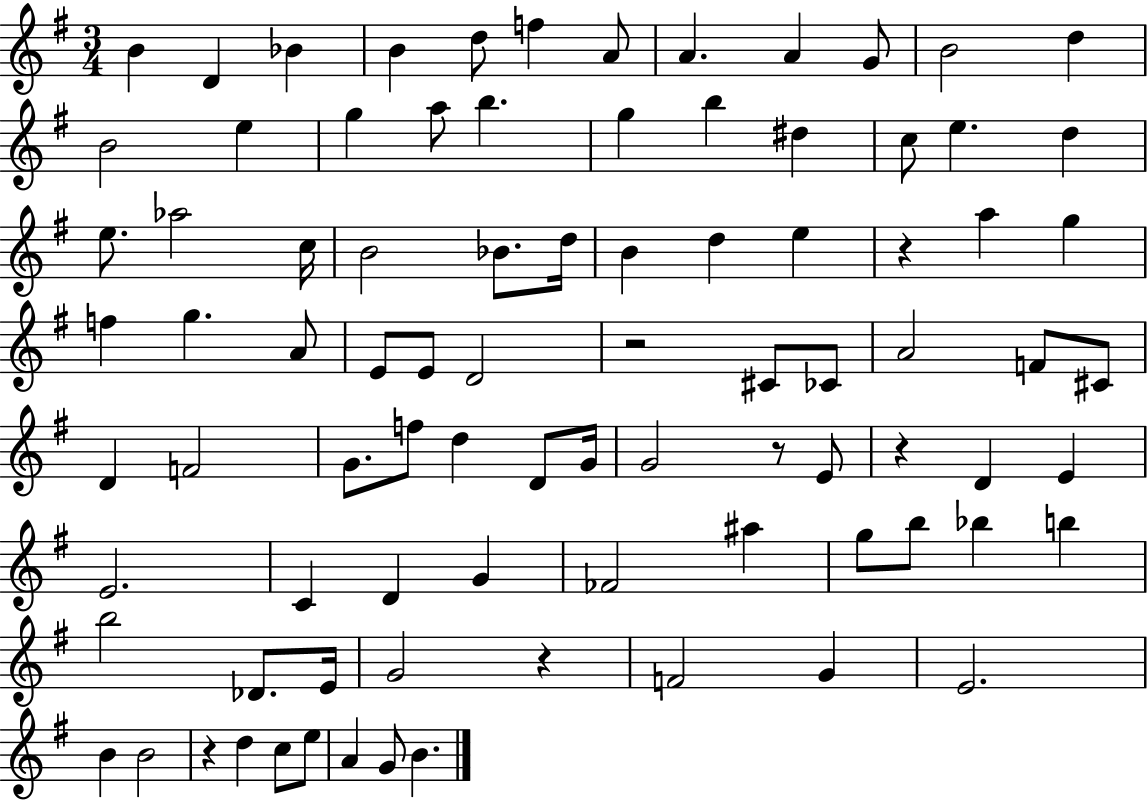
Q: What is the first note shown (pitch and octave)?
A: B4